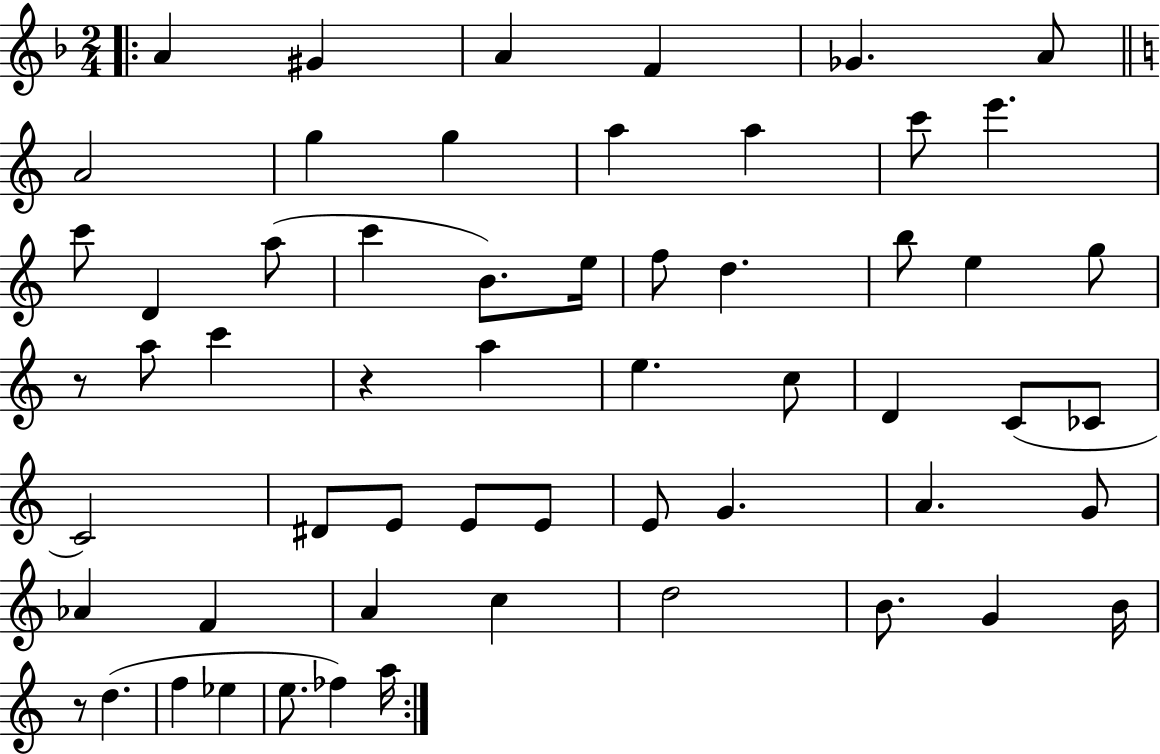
{
  \clef treble
  \numericTimeSignature
  \time 2/4
  \key f \major
  \repeat volta 2 { \bar ".|:" a'4 gis'4 | a'4 f'4 | ges'4. a'8 | \bar "||" \break \key c \major a'2 | g''4 g''4 | a''4 a''4 | c'''8 e'''4. | \break c'''8 d'4 a''8( | c'''4 b'8.) e''16 | f''8 d''4. | b''8 e''4 g''8 | \break r8 a''8 c'''4 | r4 a''4 | e''4. c''8 | d'4 c'8( ces'8 | \break c'2) | dis'8 e'8 e'8 e'8 | e'8 g'4. | a'4. g'8 | \break aes'4 f'4 | a'4 c''4 | d''2 | b'8. g'4 b'16 | \break r8 d''4.( | f''4 ees''4 | e''8. fes''4) a''16 | }
}